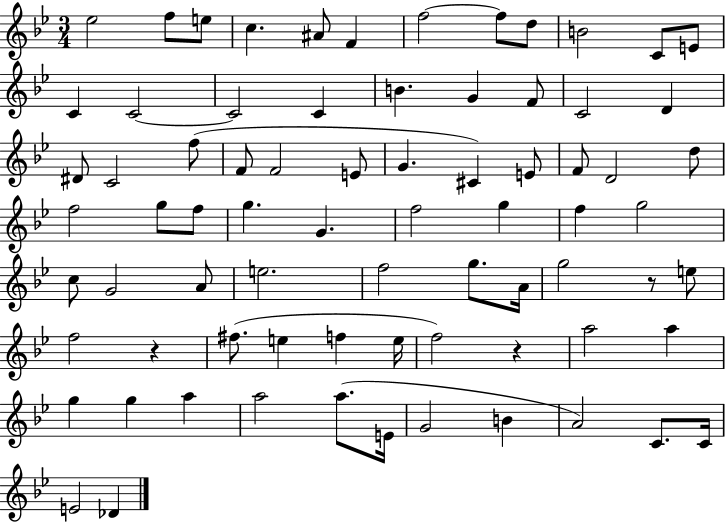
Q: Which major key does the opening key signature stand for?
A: Bb major